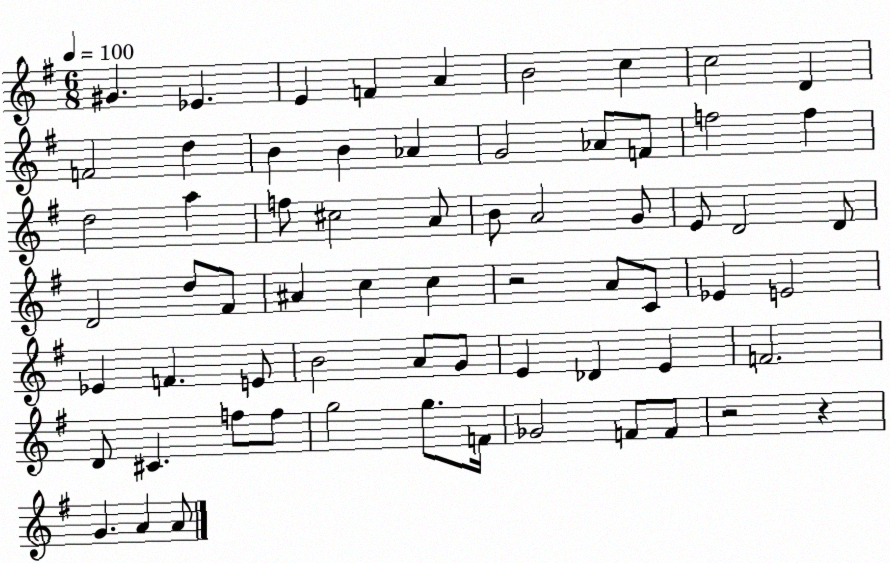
X:1
T:
M:6/8
L:1/8
Q:1/4=100
K:G
^G3 _E3 | E2 =F2 A2 | B4 c2 | c4 D2 |
=F4 d2 | B2 B2 _A2 | G4 _A =F | =f4 =f2 |
d4 a2 | =f ^c4 A | B A4 G | E D4 D |
D4 d F | ^A2 c2 c2 | z4 A C | _E2 =E4 |
_E2 =F3 =E | B4 A G | E2 _D2 E2 | =F6 |
D ^C3 =f =f | g4 g3/2 =F/2 | _G4 =F =F | z4 z2 |
G3 A2 A |]